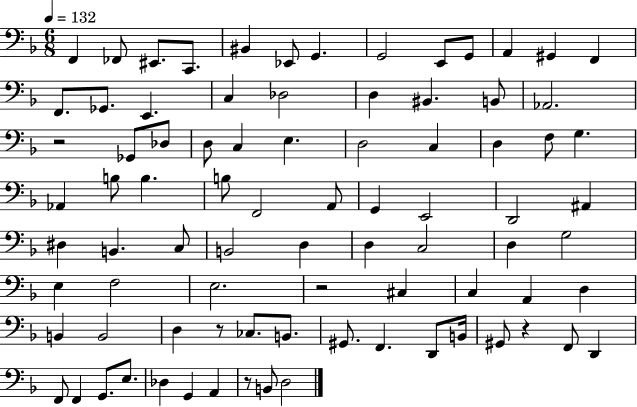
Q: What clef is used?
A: bass